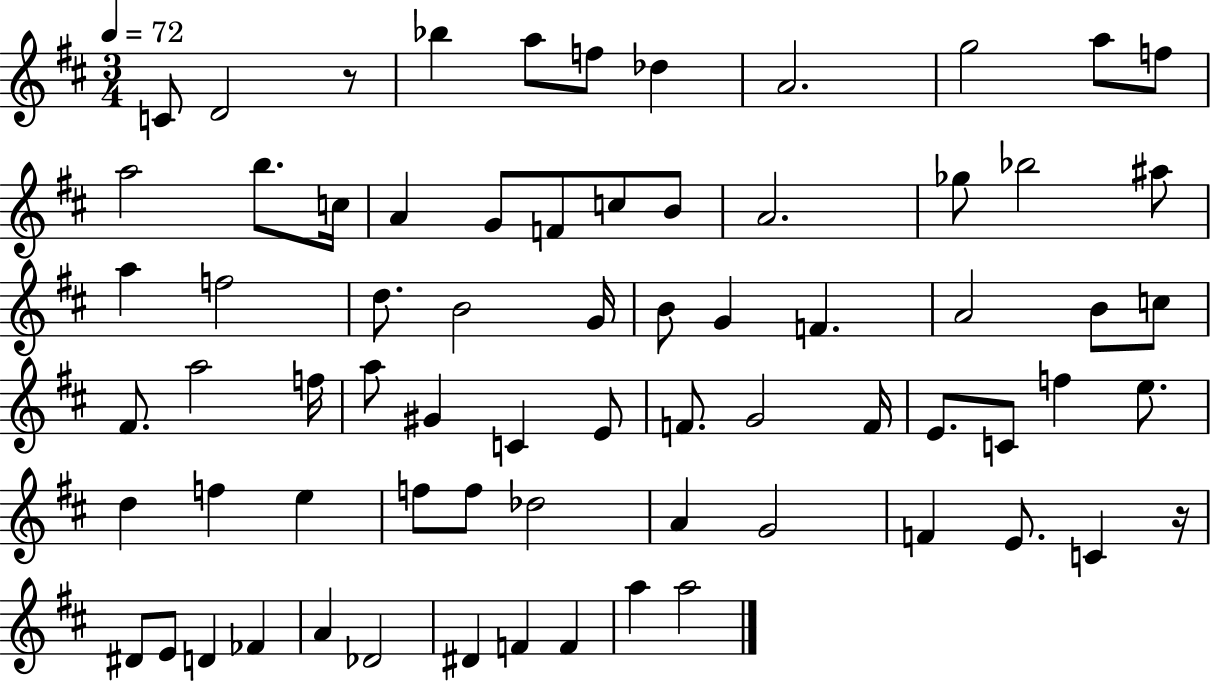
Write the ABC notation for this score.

X:1
T:
M:3/4
L:1/8
Q:1/4=72
K:D
=C D4 z | _b2 a =f _d2 | A6 | g4 a =f |
a4 b3/2 =c/2 | A2 G =F =c B | A6 | _g _b4 ^a |
a2 =f4 | d3/2 B4 G/2 | B G2 =F3 | A4 B =c |
F3/2 a4 =f/2 | a ^G2 =C2 E | =F3/2 G4 =F/2 | E3/2 =C =f2 e3/2 |
d2 =f2 e2 | =f =f _d4 | A2 G4 | =F2 E3/2 =C2 z/2 |
^D E =D2 _F2 | A2 _D4 | ^D2 =F2 =F2 | a2 a4 |]